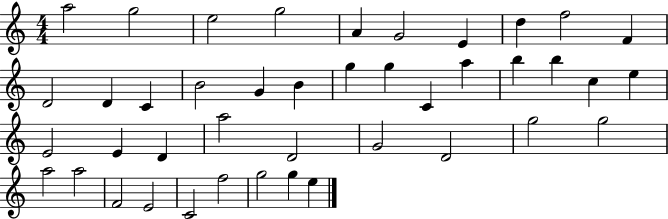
{
  \clef treble
  \numericTimeSignature
  \time 4/4
  \key c \major
  a''2 g''2 | e''2 g''2 | a'4 g'2 e'4 | d''4 f''2 f'4 | \break d'2 d'4 c'4 | b'2 g'4 b'4 | g''4 g''4 c'4 a''4 | b''4 b''4 c''4 e''4 | \break e'2 e'4 d'4 | a''2 d'2 | g'2 d'2 | g''2 g''2 | \break a''2 a''2 | f'2 e'2 | c'2 f''2 | g''2 g''4 e''4 | \break \bar "|."
}